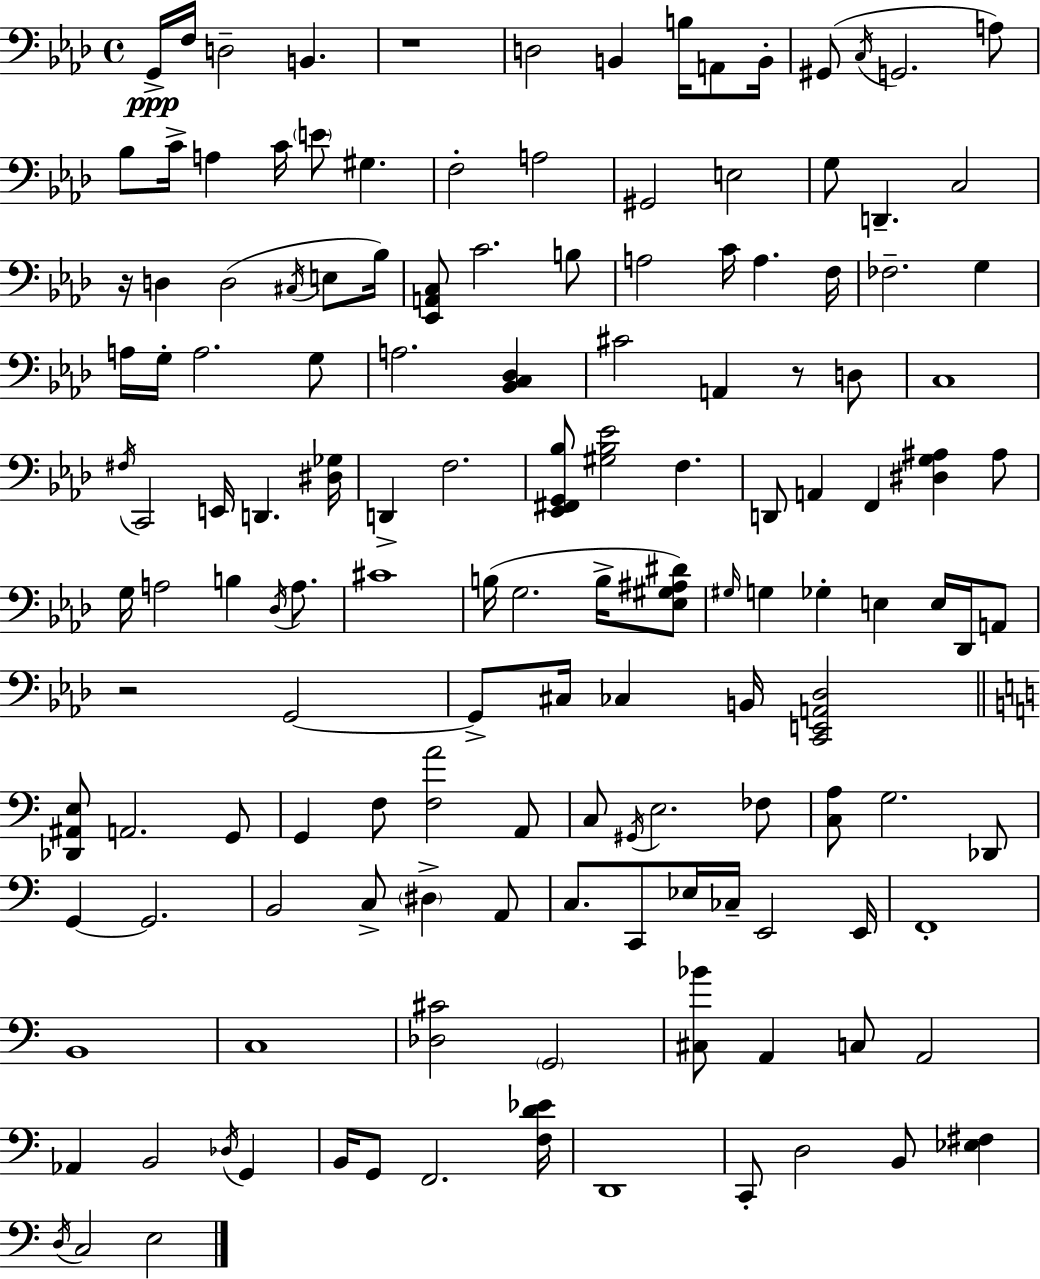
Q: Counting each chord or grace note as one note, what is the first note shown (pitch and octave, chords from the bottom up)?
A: G2